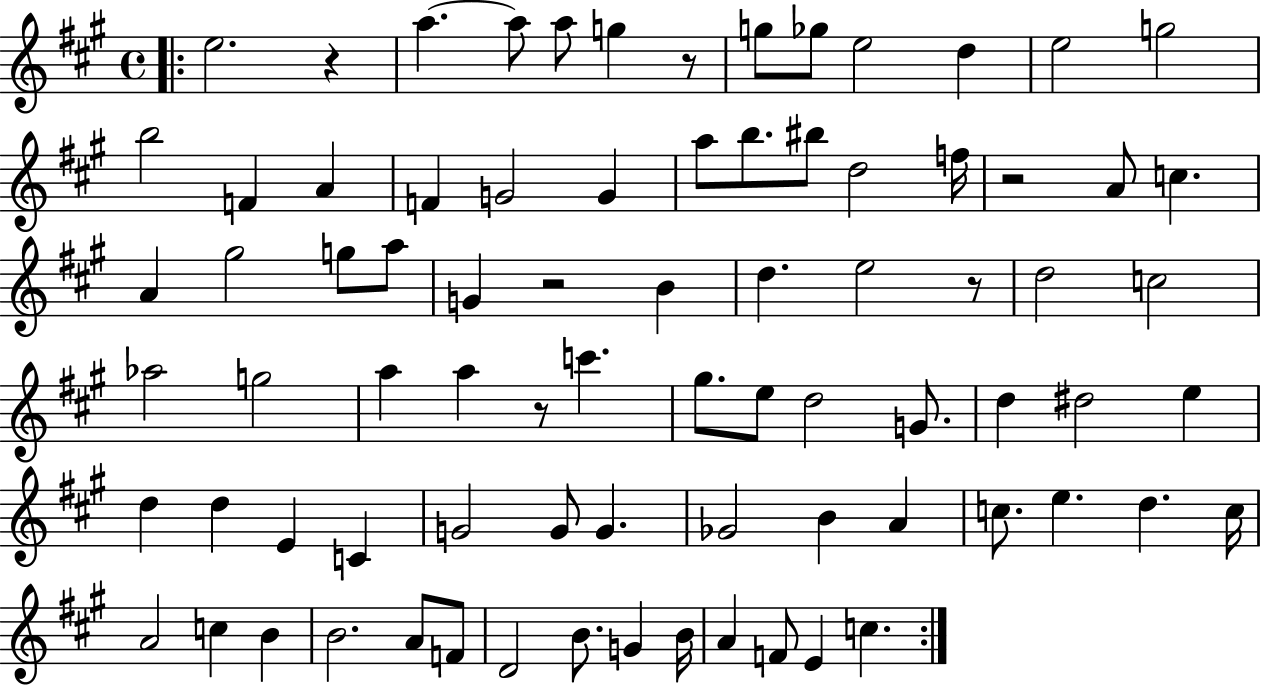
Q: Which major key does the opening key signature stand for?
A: A major